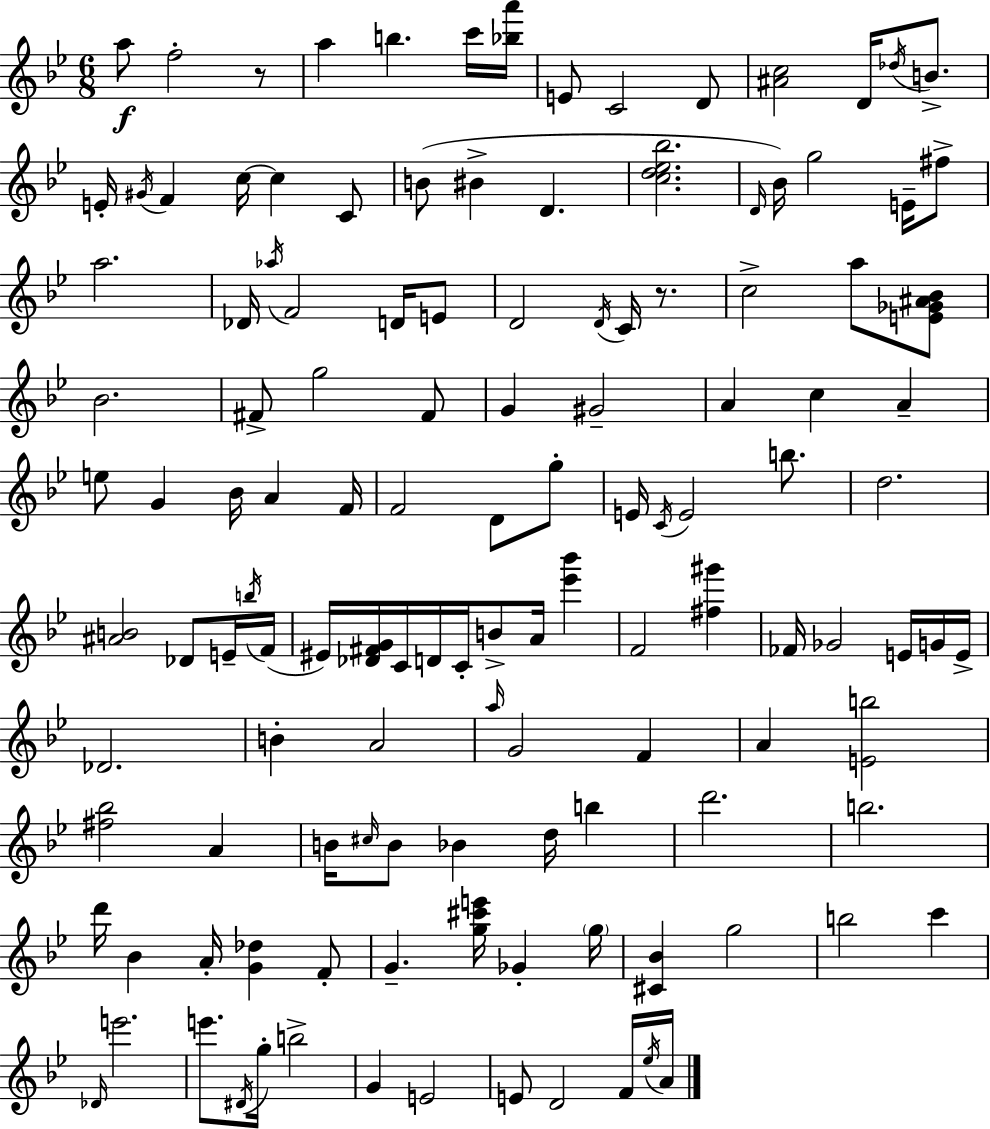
A5/e F5/h R/e A5/q B5/q. C6/s [Bb5,A6]/s E4/e C4/h D4/e [A#4,C5]/h D4/s {Db5/s} B4/e. E4/s {G#4/s} F4/q C5/s C5/q C4/e B4/e B#4/q D4/q. [C5,D5,Eb5,Bb5]/h. {D4/s} Bb4/s G5/h E4/s F#5/e A5/h. Db4/s {Ab5/s} F4/h D4/s E4/e D4/h {D4/s} C4/s R/e. C5/h A5/e [E4,Gb4,A#4,Bb4]/e Bb4/h. F#4/e G5/h F#4/e G4/q G#4/h A4/q C5/q A4/q E5/e G4/q Bb4/s A4/q F4/s F4/h D4/e G5/e E4/s {C4/s} E4/h B5/e. D5/h. [A#4,B4]/h Db4/e E4/s {B5/s} F4/s E#4/s [Db4,F#4,G4]/s C4/s D4/s C4/s B4/e A4/s [Eb6,Bb6]/q F4/h [F#5,G#6]/q Fb4/s Gb4/h E4/s G4/s E4/s Db4/h. B4/q A4/h {A5/s} G4/h F4/q A4/q [E4,B5]/h [F#5,Bb5]/h A4/q B4/s {C#5/s} B4/e Bb4/q D5/s B5/q D6/h. B5/h. D6/s Bb4/q A4/s [G4,Db5]/q F4/e G4/q. [G5,C#6,E6]/s Gb4/q G5/s [C#4,Bb4]/q G5/h B5/h C6/q {Db4/s} E6/h. E6/e. {D#4/s} G5/s B5/h G4/q E4/h E4/e D4/h F4/s {Eb5/s} A4/s